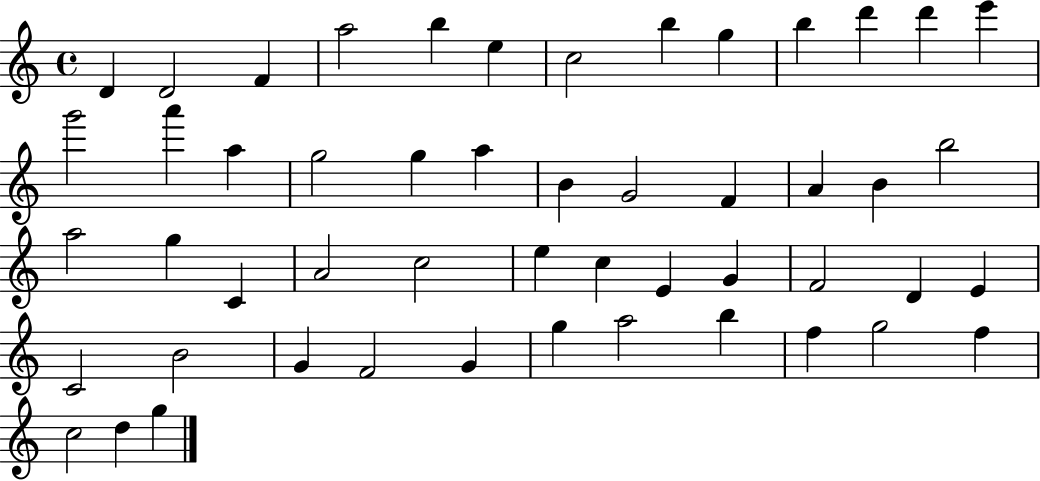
D4/q D4/h F4/q A5/h B5/q E5/q C5/h B5/q G5/q B5/q D6/q D6/q E6/q G6/h A6/q A5/q G5/h G5/q A5/q B4/q G4/h F4/q A4/q B4/q B5/h A5/h G5/q C4/q A4/h C5/h E5/q C5/q E4/q G4/q F4/h D4/q E4/q C4/h B4/h G4/q F4/h G4/q G5/q A5/h B5/q F5/q G5/h F5/q C5/h D5/q G5/q